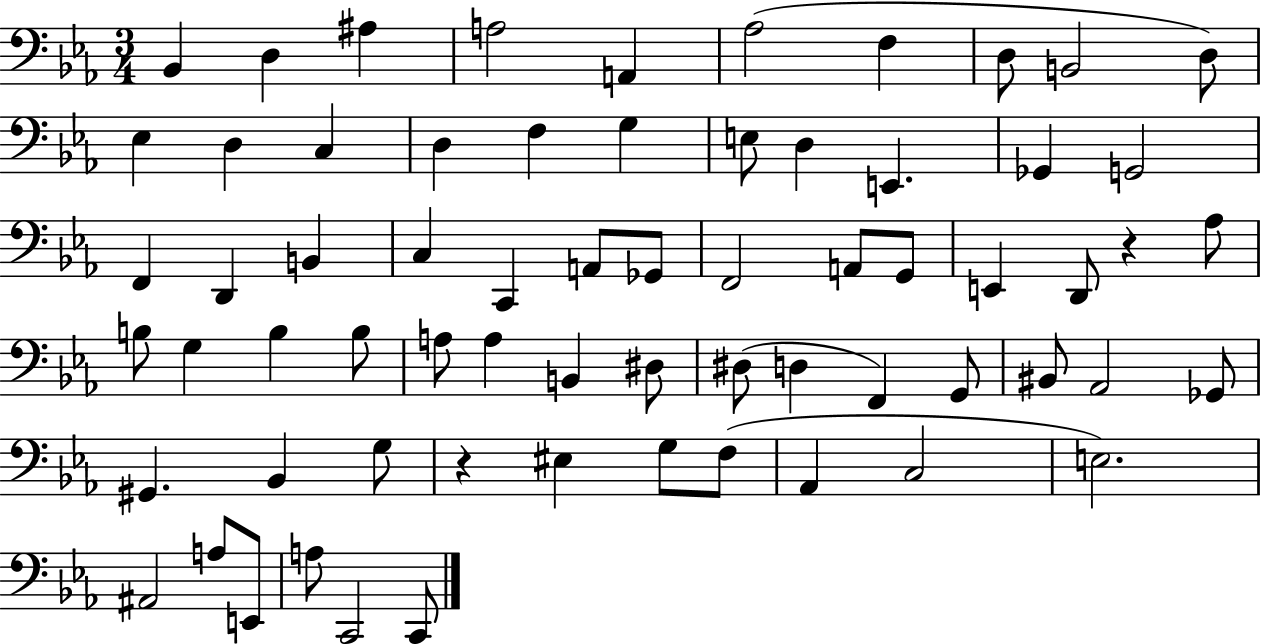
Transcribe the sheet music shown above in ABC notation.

X:1
T:
M:3/4
L:1/8
K:Eb clef=bass
B,,2 D,2 ^A,2 | =A,4 =A,,2 | (A,4 F,2 | D, =B,,4 D,) |
E,2 D,2 C,2 | D,2 F,2 G,2 | =E, D,2 =E,,3 | _G,,2 =G,,4 |
F,,2 D,,2 =B,,2 | C,2 C,,2 =A,, _G,, | F,,4 =A,, G,, | =E,,2 D,, z2 A, |
=B, G,2 =B,2 =B, | =A, =A,2 =B,,2 ^D, | (^D, =D,2 F,,2) G,, | ^B,, A,,4 _G,, |
^G,,3 B,,2 =G, | z2 ^E,2 G, (F, | A,,2 C,4 | =E,6) |
^A,,4 =A, =E,, | =A, C,,4 C,, |]